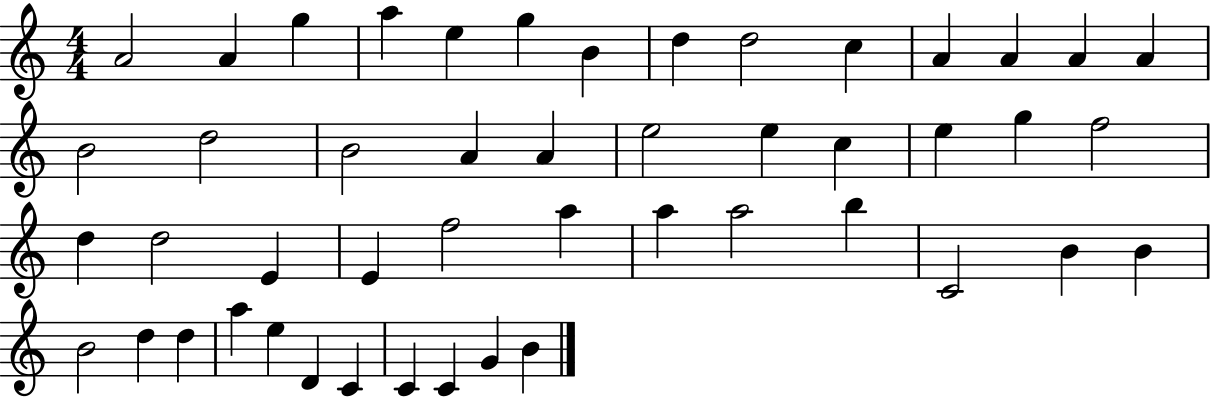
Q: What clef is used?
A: treble